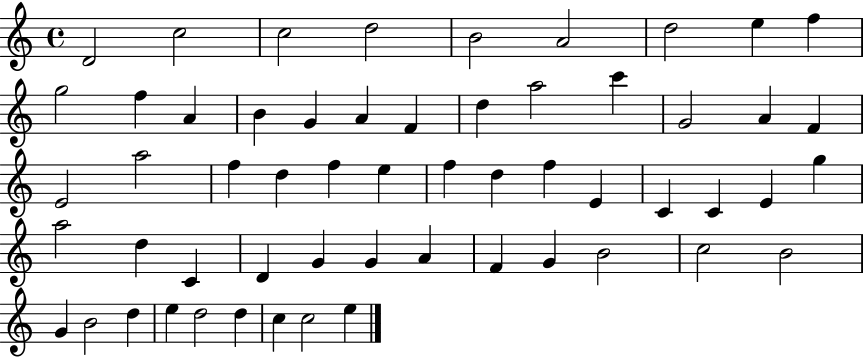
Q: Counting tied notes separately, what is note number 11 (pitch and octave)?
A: F5